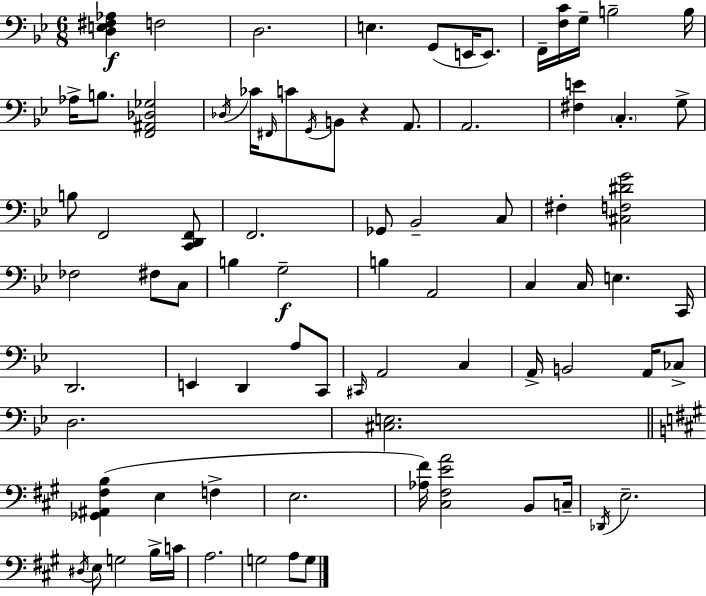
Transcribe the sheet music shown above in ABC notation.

X:1
T:
M:6/8
L:1/8
K:Bb clef=bass
!f![D,=E,^F,_A,]2 =F,4 | D,6 | =E,3 (G,, =E,,/2 =E,,3/2) | !tenuto!F,,/2 [F,C]/2 !tenuto!G,/2 !tenuto!=B,4 =B,/2 |
!accent!_A,/2 =B,3/2 [F,,^A,,_D,_G,]4 | {/_D,/2} _C/2 {^F,,/2} =C {/G,,/2} =B,, z2 A,,3/2 | A,,6 | [^F,=E]2 .C,3 !accent!G, |
=B, F,,4 [C,,D,,F,,] | F,,6 | _G,, !tenuto!B,,4 C, | .^F,2 [^C,=F,^DG]4 |
_F,4 ^F, C, | =B,2 !f!!tenuto!G,4 | =B,2 A,,4 | C,2 C,/2 =E,3 C,,/2 |
D,,6 | =E,,2 D,,2 A, C,, | {^C,,/2} A,,4 =C,2 | !accent!A,,/2 =B,,4 A,,/2 !accent!_C, |
D,6 | [^C,=E,]6 ||
K:A clef=bass
([_G,,^A,,F,B,]2 E,2 !accent!=F,2 | E,6 | [_A,F]/2) [C,F,E=A]4 B,, !tenuto!=C,/2 | {/_D,,/2} !tenuto!E,6 |
{/^D,/2} E, =G,4 !accent!B,/2 =C/2 | A,6 | =G,4 A, =G, |]